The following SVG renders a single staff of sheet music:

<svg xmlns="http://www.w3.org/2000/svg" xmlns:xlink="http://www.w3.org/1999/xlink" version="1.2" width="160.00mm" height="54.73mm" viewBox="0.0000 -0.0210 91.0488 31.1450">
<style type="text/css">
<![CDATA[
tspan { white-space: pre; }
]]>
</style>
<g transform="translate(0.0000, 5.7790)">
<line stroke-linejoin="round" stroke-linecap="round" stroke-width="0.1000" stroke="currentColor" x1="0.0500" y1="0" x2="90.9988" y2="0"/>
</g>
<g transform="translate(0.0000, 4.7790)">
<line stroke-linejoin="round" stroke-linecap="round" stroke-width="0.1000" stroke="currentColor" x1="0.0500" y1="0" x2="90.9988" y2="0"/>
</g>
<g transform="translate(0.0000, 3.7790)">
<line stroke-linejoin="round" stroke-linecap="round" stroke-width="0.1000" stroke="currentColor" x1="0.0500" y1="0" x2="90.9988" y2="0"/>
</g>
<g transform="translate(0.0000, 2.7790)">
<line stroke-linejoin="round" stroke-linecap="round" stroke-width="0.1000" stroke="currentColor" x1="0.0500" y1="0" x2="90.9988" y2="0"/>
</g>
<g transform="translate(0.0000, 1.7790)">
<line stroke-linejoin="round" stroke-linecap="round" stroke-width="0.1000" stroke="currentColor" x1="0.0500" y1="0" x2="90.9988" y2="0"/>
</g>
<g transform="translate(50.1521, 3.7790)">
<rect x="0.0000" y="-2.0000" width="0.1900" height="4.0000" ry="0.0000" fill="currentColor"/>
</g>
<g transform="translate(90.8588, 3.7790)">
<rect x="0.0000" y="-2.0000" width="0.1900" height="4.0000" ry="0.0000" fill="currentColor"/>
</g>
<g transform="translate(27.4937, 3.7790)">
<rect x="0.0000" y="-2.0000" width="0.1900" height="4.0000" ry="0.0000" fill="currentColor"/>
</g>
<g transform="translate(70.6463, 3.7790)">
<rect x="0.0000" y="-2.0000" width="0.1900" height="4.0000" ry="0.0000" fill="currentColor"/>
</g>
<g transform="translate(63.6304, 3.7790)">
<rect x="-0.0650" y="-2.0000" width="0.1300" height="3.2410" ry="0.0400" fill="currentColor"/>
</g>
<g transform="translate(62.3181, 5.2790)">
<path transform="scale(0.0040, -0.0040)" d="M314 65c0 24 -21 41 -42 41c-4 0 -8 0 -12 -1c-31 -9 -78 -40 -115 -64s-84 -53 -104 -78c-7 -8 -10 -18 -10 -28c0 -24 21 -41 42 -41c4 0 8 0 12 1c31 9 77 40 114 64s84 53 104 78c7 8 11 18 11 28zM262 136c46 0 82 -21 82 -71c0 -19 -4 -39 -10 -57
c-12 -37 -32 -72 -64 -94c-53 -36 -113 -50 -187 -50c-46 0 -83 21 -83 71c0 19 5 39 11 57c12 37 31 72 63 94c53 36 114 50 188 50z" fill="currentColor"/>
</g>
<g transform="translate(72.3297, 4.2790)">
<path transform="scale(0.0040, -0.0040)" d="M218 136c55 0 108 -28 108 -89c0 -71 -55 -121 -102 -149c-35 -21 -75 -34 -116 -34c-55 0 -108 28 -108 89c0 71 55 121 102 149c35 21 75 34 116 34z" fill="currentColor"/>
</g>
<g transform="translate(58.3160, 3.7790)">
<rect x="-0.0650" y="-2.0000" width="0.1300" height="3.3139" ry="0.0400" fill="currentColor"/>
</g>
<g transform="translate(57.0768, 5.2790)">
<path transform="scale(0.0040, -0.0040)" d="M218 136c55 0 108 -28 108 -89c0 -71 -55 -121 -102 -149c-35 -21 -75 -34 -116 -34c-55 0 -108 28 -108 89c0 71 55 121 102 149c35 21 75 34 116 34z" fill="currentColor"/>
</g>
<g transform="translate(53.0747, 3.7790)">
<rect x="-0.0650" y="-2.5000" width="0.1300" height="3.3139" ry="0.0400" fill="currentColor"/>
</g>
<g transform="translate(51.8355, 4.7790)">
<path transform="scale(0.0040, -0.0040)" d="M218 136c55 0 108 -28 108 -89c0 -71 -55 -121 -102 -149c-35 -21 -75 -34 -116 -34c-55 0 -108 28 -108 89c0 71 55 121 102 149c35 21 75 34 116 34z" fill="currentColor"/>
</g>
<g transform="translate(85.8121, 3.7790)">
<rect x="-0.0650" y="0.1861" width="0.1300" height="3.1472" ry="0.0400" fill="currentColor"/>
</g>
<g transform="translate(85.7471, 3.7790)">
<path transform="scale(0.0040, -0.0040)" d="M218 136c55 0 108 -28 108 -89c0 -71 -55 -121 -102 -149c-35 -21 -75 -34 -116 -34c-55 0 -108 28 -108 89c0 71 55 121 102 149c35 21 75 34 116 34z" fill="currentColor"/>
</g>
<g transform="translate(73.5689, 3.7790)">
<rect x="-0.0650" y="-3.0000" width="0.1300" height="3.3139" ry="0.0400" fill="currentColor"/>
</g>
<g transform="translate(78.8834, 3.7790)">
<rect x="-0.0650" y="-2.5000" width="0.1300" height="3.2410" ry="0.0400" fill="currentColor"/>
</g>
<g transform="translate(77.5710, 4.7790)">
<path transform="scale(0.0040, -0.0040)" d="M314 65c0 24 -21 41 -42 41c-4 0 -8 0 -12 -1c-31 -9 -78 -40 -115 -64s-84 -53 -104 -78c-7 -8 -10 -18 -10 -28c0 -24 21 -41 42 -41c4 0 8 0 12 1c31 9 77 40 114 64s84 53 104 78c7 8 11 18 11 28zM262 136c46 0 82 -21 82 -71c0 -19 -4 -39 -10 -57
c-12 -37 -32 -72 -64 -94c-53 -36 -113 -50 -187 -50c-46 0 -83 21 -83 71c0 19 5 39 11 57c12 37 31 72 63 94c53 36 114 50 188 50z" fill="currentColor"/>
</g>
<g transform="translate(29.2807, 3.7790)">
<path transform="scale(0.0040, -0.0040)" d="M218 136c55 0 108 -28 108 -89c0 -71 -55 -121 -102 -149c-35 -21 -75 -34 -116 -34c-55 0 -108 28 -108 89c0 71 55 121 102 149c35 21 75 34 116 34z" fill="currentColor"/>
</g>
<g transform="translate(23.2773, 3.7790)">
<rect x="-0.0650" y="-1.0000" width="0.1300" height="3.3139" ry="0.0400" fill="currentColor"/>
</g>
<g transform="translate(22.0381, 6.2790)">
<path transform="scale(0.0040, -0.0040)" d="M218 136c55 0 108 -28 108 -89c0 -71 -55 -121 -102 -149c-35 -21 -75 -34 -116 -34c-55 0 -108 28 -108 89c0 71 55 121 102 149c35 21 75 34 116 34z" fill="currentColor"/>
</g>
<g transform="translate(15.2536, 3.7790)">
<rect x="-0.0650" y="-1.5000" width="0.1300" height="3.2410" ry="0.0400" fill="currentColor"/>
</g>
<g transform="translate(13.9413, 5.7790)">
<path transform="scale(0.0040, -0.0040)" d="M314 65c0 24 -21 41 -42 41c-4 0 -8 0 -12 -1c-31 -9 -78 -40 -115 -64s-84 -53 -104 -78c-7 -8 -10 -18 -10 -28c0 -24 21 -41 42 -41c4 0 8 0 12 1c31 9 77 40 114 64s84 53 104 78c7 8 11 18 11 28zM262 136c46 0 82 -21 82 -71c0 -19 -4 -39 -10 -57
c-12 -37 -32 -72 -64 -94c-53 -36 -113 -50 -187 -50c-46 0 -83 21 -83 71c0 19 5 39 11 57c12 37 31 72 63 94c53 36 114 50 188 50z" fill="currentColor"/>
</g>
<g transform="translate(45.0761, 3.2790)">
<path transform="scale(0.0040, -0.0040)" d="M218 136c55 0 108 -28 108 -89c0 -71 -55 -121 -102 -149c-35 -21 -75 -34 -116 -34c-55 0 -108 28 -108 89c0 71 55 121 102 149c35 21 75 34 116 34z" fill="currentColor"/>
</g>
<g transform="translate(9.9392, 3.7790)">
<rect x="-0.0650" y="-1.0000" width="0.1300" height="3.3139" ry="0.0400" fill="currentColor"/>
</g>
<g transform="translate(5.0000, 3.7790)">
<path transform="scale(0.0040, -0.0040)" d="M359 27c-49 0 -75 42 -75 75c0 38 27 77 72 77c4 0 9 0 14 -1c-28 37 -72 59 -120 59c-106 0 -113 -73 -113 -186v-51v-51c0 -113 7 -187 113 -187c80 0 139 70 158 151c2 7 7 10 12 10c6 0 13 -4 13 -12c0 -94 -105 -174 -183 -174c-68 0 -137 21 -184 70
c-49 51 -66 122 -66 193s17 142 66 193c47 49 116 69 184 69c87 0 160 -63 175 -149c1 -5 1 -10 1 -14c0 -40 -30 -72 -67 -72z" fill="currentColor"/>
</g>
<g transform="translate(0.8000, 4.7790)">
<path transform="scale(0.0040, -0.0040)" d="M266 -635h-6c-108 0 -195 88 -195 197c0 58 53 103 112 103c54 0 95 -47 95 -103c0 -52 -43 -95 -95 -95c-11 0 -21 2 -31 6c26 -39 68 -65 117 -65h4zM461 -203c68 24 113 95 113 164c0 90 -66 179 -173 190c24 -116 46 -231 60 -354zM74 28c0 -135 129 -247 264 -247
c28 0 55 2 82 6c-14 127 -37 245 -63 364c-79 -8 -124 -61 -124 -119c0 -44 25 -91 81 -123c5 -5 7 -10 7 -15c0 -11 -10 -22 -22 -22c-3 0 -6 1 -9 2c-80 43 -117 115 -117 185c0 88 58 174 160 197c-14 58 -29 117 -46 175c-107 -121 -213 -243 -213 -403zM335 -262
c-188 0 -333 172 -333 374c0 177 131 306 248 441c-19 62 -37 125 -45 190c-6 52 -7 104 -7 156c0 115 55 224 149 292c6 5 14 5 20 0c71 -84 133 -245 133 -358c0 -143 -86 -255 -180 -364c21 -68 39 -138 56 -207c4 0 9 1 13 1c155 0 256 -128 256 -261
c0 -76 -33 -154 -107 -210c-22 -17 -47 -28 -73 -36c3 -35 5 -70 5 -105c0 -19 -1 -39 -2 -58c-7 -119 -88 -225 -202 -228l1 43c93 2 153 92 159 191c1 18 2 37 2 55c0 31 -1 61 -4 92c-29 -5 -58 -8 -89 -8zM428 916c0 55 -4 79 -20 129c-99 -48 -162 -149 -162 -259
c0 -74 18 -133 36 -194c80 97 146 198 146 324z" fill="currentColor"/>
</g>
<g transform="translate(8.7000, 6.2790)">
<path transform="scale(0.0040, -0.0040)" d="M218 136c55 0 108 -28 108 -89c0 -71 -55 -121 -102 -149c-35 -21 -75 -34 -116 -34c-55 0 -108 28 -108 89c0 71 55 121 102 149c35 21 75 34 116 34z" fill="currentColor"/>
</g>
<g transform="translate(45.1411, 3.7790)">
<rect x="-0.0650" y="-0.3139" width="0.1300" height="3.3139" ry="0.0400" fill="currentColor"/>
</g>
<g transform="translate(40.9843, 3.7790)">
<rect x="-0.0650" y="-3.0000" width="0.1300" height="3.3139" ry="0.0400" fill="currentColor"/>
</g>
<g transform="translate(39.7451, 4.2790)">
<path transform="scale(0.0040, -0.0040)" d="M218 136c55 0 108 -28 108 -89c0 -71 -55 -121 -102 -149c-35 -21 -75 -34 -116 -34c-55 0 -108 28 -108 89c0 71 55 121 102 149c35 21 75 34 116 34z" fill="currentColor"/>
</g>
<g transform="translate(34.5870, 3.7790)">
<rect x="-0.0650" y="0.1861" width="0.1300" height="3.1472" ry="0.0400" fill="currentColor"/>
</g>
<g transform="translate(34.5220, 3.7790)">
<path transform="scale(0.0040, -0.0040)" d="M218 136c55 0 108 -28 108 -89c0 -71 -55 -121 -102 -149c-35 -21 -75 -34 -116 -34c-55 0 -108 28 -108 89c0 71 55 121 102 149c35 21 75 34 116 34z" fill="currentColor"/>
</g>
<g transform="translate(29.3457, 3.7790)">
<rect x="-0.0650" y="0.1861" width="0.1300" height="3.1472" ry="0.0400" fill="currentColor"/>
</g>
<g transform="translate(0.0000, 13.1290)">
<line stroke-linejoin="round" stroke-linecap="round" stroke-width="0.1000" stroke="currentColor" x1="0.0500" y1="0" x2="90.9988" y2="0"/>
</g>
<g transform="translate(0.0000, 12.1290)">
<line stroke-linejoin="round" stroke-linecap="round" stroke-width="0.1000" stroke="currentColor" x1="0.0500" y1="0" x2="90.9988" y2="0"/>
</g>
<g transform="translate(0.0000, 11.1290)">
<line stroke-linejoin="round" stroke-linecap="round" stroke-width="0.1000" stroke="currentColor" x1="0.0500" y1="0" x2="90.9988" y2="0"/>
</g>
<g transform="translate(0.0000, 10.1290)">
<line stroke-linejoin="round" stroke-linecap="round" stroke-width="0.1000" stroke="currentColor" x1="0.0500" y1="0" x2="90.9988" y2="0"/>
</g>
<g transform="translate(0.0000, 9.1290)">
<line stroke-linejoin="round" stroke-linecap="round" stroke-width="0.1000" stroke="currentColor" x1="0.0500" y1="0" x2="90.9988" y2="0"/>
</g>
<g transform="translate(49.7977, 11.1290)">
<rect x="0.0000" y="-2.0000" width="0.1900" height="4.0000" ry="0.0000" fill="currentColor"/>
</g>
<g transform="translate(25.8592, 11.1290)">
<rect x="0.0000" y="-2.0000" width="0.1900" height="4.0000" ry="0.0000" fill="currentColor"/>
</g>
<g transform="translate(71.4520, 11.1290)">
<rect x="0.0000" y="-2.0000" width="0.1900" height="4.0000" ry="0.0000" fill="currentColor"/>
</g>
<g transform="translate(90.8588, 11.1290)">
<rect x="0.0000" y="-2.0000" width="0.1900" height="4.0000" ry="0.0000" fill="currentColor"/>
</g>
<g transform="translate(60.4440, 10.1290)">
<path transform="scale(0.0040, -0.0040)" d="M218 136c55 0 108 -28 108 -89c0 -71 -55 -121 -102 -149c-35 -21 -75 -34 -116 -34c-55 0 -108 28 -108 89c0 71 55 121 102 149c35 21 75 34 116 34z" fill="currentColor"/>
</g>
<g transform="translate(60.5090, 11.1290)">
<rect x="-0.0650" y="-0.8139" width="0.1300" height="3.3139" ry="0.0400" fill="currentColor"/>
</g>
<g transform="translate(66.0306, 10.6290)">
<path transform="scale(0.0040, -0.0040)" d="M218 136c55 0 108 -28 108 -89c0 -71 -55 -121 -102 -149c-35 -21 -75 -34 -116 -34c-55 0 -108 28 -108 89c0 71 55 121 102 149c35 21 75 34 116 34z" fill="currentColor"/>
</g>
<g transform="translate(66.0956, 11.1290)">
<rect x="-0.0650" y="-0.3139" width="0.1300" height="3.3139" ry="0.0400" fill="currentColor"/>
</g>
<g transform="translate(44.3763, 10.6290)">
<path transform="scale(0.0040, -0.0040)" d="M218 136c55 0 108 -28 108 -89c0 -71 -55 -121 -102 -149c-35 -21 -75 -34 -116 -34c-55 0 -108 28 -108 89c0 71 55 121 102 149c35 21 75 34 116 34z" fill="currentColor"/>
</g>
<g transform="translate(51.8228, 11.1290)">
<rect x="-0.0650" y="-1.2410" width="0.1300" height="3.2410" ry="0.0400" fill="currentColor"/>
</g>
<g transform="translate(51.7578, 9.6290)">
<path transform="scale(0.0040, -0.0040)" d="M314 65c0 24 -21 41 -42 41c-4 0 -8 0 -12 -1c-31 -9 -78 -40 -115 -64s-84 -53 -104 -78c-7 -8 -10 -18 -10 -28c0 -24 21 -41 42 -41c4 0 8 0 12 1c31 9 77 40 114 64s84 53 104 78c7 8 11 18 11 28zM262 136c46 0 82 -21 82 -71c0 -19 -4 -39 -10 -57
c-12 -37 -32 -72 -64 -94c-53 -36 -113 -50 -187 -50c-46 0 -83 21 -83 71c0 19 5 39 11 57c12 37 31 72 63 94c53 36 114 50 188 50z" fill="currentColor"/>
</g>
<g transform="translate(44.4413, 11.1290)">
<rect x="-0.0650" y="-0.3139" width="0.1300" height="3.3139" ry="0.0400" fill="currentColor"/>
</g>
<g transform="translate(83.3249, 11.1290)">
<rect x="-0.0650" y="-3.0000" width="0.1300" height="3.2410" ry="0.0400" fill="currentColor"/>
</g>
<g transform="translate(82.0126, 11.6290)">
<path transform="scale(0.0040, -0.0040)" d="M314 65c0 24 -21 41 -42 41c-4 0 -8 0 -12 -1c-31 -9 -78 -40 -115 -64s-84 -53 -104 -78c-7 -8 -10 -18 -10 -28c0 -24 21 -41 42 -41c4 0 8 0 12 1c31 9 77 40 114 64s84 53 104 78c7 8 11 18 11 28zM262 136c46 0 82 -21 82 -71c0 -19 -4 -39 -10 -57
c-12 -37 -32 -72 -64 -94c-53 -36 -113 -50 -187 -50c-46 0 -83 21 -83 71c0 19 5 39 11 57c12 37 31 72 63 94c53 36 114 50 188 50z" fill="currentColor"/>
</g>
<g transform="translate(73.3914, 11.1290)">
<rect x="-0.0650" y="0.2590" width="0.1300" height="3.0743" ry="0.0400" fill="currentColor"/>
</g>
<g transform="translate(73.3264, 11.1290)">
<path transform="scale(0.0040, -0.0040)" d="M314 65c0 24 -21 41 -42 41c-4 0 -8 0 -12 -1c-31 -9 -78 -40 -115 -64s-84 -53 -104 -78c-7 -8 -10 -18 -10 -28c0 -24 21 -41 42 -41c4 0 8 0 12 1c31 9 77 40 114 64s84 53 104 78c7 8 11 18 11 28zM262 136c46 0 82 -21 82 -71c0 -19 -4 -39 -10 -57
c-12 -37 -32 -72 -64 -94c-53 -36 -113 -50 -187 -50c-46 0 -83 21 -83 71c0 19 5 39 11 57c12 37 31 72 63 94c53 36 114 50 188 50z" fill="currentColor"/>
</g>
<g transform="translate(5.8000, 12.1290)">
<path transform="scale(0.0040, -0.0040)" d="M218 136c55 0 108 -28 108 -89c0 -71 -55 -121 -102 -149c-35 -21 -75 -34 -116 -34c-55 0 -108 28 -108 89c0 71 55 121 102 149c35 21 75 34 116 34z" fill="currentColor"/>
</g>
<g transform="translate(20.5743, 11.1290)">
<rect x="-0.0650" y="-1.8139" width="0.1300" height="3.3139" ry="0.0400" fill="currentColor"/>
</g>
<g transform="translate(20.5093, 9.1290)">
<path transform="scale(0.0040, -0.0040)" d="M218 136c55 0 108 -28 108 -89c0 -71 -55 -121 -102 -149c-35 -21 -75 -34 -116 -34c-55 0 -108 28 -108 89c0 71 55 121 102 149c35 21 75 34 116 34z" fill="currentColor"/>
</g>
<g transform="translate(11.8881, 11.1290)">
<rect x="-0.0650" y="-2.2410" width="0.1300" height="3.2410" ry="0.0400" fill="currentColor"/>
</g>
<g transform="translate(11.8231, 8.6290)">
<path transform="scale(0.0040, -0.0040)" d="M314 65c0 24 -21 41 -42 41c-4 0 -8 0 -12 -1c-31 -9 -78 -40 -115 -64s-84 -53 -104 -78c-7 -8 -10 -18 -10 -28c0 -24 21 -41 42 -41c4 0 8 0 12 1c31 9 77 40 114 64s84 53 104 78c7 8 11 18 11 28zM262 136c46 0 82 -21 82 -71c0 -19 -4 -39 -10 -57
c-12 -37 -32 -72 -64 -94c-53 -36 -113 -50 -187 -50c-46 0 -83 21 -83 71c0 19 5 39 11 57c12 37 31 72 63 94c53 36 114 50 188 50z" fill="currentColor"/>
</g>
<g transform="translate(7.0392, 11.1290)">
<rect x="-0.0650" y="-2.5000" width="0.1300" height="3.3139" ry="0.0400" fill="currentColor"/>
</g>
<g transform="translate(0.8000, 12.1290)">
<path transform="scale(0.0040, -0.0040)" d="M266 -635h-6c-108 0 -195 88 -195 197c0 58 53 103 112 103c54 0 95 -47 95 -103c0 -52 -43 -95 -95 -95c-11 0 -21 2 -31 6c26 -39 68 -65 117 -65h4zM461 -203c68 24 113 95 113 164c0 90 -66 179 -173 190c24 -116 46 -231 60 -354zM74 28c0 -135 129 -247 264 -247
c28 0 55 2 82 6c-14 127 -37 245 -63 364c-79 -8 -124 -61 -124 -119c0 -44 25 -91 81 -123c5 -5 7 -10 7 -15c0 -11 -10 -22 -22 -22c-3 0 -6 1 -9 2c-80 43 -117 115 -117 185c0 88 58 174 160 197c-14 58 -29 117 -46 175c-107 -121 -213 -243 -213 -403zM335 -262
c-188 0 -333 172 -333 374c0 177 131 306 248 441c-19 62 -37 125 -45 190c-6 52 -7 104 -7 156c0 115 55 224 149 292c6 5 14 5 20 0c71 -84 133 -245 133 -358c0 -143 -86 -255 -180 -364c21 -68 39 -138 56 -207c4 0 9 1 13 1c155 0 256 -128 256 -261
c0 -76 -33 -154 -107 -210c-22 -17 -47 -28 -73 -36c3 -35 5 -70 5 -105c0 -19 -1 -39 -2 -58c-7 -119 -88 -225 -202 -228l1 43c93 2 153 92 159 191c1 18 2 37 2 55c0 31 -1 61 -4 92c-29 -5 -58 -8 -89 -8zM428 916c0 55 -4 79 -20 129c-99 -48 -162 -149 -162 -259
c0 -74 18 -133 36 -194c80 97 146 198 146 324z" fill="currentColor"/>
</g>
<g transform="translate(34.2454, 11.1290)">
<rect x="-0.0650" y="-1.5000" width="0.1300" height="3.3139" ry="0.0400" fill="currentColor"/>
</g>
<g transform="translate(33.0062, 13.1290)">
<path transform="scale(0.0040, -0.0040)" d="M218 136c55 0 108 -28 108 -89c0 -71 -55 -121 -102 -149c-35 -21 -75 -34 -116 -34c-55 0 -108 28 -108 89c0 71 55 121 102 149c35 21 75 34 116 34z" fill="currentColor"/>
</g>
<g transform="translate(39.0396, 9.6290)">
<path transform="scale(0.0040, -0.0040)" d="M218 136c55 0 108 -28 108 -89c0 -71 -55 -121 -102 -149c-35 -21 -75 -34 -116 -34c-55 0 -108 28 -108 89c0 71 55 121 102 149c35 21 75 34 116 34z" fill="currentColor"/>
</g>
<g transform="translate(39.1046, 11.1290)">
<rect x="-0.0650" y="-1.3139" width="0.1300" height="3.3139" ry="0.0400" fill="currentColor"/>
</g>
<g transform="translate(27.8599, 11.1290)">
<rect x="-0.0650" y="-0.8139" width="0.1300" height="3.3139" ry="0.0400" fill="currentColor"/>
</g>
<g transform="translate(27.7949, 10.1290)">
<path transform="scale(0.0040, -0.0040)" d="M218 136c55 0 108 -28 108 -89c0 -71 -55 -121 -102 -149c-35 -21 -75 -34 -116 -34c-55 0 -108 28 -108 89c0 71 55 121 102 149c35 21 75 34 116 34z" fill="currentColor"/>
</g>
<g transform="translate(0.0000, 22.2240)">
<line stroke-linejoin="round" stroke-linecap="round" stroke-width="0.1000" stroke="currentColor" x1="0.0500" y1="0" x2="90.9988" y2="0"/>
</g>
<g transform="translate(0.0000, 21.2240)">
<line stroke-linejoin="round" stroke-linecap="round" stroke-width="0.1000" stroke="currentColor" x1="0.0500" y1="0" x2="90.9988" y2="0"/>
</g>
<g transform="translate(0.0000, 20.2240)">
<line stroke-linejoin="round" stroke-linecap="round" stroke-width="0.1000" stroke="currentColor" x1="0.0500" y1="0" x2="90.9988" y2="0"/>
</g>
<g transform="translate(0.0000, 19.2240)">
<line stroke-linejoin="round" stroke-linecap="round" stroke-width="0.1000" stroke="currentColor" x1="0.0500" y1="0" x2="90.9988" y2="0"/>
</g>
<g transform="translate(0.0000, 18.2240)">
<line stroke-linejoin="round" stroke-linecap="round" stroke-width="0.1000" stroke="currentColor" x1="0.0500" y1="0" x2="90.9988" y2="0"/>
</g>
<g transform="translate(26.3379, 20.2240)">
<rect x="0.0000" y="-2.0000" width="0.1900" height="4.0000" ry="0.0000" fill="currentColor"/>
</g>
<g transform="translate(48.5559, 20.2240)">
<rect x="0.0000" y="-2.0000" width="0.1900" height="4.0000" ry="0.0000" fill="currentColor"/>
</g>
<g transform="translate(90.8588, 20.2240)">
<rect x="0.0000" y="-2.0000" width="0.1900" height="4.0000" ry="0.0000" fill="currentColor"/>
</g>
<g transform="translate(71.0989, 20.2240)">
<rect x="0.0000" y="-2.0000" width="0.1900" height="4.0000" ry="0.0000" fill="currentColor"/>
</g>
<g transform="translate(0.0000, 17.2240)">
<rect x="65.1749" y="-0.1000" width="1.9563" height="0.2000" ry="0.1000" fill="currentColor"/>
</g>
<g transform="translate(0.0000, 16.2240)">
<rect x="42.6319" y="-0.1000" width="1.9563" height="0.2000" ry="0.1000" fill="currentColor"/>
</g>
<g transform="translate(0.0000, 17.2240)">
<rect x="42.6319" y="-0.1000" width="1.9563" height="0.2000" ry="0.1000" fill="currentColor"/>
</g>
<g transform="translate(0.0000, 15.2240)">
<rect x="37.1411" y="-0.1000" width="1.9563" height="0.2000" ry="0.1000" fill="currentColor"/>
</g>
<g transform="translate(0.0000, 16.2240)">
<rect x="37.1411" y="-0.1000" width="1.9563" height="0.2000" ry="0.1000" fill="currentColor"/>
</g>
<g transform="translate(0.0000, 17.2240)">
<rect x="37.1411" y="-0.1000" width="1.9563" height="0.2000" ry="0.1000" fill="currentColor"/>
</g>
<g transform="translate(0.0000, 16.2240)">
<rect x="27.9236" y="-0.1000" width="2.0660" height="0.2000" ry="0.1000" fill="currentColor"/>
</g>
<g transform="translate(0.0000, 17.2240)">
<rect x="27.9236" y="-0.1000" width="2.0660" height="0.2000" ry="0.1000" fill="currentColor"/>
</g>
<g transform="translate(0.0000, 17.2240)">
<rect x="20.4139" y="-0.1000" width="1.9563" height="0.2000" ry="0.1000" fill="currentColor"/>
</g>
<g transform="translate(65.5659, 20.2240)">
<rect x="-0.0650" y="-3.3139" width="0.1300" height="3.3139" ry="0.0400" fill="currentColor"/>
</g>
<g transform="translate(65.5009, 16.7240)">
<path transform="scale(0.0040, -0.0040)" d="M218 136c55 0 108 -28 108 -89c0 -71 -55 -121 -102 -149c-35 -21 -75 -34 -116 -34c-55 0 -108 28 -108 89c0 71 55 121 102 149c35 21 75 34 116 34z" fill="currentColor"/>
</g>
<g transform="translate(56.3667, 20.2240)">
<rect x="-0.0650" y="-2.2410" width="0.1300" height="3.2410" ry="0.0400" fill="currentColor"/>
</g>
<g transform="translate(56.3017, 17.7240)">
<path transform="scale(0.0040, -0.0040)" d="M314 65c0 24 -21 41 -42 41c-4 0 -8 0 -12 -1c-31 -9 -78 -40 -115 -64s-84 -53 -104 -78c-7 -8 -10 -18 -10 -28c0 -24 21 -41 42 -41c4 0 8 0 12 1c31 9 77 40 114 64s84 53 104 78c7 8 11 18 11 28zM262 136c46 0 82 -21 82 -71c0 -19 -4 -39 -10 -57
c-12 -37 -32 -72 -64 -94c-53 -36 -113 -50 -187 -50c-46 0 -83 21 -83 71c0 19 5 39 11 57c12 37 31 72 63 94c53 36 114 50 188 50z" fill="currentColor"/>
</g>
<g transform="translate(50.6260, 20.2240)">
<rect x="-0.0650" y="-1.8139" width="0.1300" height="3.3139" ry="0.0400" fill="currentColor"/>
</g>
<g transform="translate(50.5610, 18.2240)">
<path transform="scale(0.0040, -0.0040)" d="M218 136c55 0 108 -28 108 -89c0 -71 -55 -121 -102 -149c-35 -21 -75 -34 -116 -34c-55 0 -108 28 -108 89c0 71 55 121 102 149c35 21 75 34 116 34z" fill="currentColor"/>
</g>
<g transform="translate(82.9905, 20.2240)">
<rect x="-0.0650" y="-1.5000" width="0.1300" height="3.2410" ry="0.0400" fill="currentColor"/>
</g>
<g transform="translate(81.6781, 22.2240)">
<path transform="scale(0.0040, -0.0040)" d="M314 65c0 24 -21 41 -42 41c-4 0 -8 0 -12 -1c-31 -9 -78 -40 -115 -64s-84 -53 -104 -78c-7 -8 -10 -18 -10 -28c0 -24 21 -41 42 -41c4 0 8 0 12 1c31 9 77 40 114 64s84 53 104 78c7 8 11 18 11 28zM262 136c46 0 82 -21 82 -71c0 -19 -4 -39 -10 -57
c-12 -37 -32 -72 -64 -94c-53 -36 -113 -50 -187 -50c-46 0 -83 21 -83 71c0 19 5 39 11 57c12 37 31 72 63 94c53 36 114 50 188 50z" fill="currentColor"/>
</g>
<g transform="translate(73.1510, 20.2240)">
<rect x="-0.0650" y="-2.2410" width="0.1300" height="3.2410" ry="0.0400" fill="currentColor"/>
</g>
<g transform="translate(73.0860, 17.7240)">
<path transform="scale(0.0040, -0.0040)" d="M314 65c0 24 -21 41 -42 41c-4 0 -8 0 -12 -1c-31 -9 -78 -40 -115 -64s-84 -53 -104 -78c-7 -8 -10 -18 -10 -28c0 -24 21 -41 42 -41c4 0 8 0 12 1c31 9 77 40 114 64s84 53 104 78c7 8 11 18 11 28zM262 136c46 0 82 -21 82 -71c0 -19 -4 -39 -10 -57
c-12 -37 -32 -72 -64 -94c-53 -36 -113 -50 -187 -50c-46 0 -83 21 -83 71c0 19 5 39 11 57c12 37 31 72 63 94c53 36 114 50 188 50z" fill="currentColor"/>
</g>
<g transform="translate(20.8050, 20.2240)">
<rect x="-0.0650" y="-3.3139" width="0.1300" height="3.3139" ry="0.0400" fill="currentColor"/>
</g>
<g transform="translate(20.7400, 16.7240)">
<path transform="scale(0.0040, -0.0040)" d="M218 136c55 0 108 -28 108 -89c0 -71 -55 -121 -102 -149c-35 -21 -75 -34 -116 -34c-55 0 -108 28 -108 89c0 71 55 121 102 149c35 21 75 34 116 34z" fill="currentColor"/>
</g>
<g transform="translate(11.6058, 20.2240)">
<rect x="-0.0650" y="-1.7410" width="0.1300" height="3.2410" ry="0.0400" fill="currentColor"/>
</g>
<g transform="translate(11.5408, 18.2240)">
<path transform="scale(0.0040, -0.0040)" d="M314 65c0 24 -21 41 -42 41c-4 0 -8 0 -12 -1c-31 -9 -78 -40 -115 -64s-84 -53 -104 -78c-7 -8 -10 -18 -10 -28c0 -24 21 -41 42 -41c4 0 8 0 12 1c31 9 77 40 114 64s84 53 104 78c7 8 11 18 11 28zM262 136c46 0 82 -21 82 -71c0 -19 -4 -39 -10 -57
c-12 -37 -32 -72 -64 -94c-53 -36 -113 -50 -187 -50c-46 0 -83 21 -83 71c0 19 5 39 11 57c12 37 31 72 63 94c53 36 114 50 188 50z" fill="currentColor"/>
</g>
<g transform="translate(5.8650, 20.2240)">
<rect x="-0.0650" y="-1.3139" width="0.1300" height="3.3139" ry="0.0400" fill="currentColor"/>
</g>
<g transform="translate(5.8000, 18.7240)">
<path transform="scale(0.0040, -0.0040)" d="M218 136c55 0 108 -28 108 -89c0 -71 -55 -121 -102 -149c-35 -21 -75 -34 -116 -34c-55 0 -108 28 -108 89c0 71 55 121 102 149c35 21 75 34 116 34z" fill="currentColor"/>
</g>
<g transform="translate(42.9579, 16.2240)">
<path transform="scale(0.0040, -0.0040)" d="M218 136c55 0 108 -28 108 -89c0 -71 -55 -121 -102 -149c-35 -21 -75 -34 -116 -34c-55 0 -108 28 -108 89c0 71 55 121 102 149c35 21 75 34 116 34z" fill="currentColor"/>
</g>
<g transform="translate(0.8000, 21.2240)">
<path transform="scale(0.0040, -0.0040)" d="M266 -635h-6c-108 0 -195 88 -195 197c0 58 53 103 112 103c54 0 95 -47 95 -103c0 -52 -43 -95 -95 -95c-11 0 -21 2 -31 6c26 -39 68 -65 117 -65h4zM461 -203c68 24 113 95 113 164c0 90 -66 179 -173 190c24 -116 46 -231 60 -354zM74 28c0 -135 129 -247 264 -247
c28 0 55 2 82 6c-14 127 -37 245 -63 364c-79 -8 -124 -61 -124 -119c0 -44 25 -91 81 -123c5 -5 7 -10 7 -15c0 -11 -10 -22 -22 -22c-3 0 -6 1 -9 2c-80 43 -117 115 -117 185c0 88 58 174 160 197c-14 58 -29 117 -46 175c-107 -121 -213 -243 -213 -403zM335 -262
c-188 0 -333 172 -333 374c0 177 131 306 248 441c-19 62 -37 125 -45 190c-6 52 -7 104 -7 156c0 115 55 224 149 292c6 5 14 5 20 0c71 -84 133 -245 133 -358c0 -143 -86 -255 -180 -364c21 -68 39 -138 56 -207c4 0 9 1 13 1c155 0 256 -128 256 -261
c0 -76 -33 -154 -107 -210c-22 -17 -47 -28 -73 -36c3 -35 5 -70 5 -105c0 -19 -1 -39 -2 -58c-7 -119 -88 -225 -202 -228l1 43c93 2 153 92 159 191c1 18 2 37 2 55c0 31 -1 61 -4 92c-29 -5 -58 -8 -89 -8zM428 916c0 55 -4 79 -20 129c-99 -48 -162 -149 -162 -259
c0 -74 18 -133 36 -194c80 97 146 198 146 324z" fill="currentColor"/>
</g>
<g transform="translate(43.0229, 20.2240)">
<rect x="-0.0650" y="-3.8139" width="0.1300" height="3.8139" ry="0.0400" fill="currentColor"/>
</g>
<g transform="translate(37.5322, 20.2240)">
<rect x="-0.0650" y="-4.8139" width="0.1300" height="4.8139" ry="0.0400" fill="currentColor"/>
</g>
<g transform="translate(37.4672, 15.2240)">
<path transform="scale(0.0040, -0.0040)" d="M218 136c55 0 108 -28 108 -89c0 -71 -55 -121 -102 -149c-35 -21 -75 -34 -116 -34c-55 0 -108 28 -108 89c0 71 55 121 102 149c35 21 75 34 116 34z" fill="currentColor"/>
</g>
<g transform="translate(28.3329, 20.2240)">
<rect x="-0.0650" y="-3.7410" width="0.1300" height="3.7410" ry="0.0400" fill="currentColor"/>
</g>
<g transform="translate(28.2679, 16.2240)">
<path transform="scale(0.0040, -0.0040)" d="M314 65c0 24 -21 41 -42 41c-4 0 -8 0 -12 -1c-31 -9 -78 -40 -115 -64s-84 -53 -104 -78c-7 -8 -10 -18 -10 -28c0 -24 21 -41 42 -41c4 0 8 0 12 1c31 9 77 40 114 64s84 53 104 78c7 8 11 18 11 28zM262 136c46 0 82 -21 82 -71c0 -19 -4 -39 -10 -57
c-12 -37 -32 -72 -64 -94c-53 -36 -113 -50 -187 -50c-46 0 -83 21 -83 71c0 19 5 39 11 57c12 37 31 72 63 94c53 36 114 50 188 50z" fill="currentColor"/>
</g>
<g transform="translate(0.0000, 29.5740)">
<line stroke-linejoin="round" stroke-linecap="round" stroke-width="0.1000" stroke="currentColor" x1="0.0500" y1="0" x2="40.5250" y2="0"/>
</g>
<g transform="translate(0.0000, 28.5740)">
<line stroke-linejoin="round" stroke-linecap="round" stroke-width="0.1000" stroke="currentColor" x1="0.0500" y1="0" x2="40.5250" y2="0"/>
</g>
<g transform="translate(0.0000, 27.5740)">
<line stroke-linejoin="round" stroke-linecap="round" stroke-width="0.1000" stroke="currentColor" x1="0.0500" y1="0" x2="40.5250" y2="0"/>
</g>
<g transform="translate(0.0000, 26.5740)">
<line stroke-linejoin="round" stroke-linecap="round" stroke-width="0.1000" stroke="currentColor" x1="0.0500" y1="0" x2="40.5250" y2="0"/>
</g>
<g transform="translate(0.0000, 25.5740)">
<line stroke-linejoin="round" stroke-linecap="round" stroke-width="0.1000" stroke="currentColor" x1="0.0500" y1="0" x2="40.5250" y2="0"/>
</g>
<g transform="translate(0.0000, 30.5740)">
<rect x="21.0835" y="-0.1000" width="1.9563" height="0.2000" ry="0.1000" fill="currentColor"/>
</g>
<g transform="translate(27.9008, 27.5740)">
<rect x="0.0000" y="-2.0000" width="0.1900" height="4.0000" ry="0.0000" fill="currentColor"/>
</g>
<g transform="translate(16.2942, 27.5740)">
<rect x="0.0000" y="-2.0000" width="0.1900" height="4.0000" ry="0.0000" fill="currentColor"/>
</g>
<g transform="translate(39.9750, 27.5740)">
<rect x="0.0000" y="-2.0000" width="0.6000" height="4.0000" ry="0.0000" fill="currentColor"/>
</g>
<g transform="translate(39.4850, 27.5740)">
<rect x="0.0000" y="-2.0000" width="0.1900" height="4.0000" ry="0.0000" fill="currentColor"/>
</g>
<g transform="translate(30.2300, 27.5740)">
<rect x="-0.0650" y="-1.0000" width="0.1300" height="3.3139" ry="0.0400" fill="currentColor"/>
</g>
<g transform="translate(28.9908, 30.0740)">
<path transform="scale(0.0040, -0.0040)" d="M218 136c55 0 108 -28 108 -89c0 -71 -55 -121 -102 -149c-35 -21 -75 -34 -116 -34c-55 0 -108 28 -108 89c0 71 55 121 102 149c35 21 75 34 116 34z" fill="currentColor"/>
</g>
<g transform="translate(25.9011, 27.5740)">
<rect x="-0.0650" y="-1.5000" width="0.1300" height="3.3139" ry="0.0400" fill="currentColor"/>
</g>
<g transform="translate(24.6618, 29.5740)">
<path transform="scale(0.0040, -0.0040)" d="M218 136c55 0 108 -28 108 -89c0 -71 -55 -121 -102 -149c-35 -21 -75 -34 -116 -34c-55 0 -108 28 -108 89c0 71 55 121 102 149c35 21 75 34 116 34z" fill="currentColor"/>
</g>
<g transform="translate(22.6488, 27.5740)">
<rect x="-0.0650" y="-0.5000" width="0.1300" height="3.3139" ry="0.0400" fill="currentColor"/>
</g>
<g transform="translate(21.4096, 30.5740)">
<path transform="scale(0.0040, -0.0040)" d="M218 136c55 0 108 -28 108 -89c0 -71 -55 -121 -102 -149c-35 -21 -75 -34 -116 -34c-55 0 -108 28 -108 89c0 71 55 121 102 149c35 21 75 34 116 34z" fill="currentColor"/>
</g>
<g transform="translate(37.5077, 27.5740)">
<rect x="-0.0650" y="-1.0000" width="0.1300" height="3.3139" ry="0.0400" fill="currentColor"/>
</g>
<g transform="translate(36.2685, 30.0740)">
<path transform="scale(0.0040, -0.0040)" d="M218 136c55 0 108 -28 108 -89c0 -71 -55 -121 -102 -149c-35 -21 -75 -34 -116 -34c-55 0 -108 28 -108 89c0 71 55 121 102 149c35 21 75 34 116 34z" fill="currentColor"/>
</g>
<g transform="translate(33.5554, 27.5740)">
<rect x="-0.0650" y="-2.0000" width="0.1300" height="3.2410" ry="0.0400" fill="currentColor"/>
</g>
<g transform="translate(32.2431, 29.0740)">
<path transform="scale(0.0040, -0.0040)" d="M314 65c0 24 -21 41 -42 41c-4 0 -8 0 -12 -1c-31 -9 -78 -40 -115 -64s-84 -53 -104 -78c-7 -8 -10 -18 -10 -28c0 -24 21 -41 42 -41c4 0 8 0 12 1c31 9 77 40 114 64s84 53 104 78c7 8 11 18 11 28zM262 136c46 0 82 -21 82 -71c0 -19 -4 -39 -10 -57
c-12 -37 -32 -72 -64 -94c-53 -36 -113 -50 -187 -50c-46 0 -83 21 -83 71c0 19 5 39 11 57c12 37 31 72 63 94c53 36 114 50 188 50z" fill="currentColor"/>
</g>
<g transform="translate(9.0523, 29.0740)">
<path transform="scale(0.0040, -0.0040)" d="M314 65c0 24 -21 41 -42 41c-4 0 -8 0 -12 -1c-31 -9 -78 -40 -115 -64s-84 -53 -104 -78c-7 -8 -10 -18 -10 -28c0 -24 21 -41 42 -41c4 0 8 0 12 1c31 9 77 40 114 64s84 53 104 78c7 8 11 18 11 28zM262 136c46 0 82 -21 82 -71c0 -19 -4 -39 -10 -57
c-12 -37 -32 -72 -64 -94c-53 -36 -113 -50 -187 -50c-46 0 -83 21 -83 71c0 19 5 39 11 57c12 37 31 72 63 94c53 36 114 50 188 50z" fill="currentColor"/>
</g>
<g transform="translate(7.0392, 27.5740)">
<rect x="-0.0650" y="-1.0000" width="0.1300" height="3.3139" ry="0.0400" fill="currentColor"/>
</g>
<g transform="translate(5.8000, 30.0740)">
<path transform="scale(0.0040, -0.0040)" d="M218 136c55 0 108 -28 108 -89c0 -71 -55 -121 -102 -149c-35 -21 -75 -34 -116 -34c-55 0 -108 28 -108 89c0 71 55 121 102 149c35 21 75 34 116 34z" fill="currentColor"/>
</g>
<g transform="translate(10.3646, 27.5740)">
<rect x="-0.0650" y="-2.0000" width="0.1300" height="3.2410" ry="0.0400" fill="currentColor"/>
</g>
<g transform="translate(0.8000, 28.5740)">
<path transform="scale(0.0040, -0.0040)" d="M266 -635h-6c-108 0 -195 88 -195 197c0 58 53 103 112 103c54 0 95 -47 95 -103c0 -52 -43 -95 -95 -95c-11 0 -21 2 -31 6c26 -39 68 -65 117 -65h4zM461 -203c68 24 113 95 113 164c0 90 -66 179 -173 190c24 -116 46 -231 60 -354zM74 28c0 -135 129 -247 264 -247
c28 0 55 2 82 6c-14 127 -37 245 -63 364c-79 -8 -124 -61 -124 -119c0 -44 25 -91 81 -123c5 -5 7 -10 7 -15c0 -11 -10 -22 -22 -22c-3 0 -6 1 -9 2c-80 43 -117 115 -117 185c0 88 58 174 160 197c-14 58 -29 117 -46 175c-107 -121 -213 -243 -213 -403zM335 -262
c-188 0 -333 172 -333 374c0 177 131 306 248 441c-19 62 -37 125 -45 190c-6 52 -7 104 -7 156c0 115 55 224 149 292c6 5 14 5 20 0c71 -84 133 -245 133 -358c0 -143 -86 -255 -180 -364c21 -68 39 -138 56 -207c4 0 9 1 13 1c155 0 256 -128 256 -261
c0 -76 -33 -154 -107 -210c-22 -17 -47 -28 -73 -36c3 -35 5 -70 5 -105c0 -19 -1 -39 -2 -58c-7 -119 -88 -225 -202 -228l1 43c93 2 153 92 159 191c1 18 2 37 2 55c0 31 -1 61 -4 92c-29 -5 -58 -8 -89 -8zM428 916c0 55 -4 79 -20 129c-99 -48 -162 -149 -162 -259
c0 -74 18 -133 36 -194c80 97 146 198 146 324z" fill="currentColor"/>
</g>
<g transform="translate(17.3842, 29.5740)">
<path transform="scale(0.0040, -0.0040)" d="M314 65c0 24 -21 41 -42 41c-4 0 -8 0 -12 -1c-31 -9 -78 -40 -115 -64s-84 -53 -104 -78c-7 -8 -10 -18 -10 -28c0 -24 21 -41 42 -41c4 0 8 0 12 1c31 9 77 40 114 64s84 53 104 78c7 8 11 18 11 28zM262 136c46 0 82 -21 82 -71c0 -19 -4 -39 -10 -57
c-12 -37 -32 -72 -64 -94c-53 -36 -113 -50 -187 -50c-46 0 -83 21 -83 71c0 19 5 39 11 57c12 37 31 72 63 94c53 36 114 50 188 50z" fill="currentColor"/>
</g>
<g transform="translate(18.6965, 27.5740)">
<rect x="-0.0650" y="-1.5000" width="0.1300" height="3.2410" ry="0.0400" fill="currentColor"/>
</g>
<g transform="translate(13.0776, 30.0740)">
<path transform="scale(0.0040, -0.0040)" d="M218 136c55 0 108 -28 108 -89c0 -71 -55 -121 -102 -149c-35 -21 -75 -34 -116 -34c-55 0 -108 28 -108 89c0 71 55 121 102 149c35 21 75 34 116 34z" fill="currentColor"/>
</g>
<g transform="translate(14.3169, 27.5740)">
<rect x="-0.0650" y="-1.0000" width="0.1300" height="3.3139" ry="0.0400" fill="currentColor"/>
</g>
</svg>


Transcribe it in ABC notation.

X:1
T:
M:C
L:1/8
K:C
D2 E4 D2 | B2 B2 A2 c2 | G2 F2 F4 | A2 G4 B2 |
G2 g4 f2 | d2 E2 e2 c2 | e4 d2 c2 | B4 A4 |
e2 f4 b2 | c'4 e'2 c'2 | f2 g4 b2 | g4 E4 |
D2 F4 D2 | E4 C2 E2 | D2 F4 D2 |]